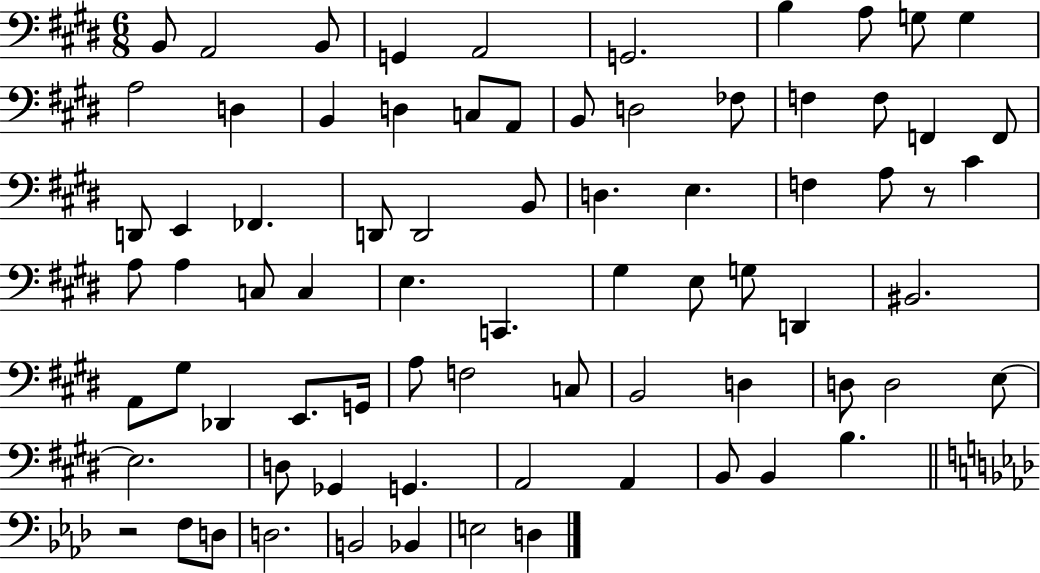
{
  \clef bass
  \numericTimeSignature
  \time 6/8
  \key e \major
  b,8 a,2 b,8 | g,4 a,2 | g,2. | b4 a8 g8 g4 | \break a2 d4 | b,4 d4 c8 a,8 | b,8 d2 fes8 | f4 f8 f,4 f,8 | \break d,8 e,4 fes,4. | d,8 d,2 b,8 | d4. e4. | f4 a8 r8 cis'4 | \break a8 a4 c8 c4 | e4. c,4. | gis4 e8 g8 d,4 | bis,2. | \break a,8 gis8 des,4 e,8. g,16 | a8 f2 c8 | b,2 d4 | d8 d2 e8~ | \break e2. | d8 ges,4 g,4. | a,2 a,4 | b,8 b,4 b4. | \break \bar "||" \break \key f \minor r2 f8 d8 | d2. | b,2 bes,4 | e2 d4 | \break \bar "|."
}